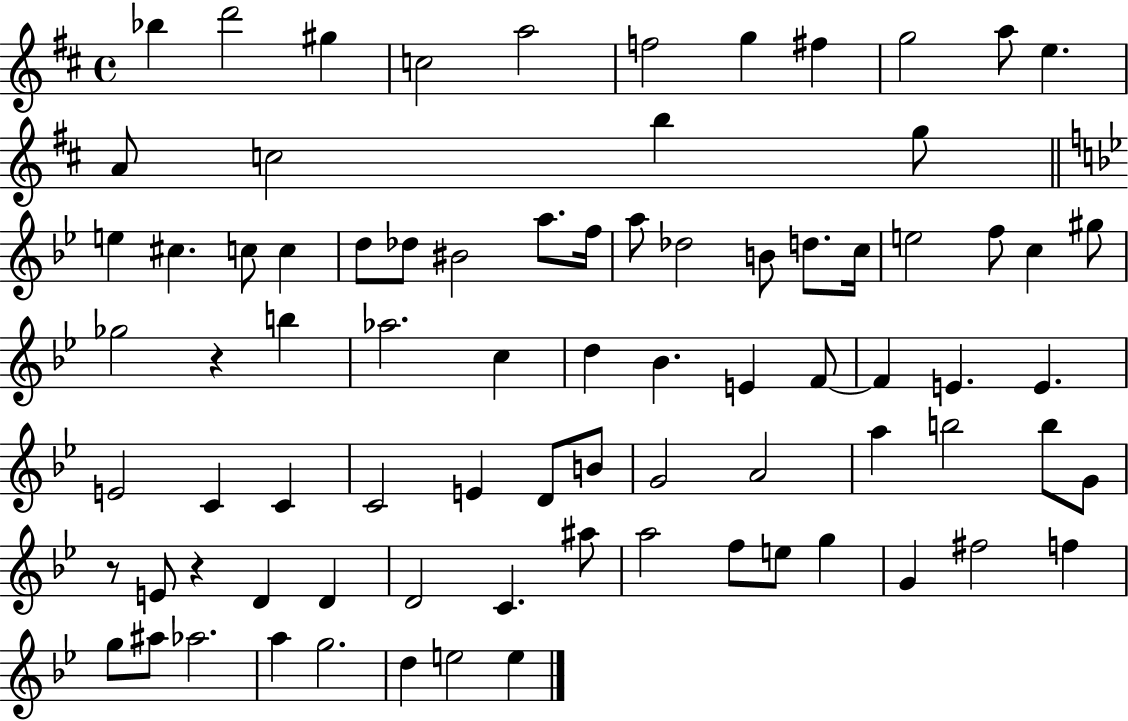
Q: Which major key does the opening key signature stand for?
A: D major